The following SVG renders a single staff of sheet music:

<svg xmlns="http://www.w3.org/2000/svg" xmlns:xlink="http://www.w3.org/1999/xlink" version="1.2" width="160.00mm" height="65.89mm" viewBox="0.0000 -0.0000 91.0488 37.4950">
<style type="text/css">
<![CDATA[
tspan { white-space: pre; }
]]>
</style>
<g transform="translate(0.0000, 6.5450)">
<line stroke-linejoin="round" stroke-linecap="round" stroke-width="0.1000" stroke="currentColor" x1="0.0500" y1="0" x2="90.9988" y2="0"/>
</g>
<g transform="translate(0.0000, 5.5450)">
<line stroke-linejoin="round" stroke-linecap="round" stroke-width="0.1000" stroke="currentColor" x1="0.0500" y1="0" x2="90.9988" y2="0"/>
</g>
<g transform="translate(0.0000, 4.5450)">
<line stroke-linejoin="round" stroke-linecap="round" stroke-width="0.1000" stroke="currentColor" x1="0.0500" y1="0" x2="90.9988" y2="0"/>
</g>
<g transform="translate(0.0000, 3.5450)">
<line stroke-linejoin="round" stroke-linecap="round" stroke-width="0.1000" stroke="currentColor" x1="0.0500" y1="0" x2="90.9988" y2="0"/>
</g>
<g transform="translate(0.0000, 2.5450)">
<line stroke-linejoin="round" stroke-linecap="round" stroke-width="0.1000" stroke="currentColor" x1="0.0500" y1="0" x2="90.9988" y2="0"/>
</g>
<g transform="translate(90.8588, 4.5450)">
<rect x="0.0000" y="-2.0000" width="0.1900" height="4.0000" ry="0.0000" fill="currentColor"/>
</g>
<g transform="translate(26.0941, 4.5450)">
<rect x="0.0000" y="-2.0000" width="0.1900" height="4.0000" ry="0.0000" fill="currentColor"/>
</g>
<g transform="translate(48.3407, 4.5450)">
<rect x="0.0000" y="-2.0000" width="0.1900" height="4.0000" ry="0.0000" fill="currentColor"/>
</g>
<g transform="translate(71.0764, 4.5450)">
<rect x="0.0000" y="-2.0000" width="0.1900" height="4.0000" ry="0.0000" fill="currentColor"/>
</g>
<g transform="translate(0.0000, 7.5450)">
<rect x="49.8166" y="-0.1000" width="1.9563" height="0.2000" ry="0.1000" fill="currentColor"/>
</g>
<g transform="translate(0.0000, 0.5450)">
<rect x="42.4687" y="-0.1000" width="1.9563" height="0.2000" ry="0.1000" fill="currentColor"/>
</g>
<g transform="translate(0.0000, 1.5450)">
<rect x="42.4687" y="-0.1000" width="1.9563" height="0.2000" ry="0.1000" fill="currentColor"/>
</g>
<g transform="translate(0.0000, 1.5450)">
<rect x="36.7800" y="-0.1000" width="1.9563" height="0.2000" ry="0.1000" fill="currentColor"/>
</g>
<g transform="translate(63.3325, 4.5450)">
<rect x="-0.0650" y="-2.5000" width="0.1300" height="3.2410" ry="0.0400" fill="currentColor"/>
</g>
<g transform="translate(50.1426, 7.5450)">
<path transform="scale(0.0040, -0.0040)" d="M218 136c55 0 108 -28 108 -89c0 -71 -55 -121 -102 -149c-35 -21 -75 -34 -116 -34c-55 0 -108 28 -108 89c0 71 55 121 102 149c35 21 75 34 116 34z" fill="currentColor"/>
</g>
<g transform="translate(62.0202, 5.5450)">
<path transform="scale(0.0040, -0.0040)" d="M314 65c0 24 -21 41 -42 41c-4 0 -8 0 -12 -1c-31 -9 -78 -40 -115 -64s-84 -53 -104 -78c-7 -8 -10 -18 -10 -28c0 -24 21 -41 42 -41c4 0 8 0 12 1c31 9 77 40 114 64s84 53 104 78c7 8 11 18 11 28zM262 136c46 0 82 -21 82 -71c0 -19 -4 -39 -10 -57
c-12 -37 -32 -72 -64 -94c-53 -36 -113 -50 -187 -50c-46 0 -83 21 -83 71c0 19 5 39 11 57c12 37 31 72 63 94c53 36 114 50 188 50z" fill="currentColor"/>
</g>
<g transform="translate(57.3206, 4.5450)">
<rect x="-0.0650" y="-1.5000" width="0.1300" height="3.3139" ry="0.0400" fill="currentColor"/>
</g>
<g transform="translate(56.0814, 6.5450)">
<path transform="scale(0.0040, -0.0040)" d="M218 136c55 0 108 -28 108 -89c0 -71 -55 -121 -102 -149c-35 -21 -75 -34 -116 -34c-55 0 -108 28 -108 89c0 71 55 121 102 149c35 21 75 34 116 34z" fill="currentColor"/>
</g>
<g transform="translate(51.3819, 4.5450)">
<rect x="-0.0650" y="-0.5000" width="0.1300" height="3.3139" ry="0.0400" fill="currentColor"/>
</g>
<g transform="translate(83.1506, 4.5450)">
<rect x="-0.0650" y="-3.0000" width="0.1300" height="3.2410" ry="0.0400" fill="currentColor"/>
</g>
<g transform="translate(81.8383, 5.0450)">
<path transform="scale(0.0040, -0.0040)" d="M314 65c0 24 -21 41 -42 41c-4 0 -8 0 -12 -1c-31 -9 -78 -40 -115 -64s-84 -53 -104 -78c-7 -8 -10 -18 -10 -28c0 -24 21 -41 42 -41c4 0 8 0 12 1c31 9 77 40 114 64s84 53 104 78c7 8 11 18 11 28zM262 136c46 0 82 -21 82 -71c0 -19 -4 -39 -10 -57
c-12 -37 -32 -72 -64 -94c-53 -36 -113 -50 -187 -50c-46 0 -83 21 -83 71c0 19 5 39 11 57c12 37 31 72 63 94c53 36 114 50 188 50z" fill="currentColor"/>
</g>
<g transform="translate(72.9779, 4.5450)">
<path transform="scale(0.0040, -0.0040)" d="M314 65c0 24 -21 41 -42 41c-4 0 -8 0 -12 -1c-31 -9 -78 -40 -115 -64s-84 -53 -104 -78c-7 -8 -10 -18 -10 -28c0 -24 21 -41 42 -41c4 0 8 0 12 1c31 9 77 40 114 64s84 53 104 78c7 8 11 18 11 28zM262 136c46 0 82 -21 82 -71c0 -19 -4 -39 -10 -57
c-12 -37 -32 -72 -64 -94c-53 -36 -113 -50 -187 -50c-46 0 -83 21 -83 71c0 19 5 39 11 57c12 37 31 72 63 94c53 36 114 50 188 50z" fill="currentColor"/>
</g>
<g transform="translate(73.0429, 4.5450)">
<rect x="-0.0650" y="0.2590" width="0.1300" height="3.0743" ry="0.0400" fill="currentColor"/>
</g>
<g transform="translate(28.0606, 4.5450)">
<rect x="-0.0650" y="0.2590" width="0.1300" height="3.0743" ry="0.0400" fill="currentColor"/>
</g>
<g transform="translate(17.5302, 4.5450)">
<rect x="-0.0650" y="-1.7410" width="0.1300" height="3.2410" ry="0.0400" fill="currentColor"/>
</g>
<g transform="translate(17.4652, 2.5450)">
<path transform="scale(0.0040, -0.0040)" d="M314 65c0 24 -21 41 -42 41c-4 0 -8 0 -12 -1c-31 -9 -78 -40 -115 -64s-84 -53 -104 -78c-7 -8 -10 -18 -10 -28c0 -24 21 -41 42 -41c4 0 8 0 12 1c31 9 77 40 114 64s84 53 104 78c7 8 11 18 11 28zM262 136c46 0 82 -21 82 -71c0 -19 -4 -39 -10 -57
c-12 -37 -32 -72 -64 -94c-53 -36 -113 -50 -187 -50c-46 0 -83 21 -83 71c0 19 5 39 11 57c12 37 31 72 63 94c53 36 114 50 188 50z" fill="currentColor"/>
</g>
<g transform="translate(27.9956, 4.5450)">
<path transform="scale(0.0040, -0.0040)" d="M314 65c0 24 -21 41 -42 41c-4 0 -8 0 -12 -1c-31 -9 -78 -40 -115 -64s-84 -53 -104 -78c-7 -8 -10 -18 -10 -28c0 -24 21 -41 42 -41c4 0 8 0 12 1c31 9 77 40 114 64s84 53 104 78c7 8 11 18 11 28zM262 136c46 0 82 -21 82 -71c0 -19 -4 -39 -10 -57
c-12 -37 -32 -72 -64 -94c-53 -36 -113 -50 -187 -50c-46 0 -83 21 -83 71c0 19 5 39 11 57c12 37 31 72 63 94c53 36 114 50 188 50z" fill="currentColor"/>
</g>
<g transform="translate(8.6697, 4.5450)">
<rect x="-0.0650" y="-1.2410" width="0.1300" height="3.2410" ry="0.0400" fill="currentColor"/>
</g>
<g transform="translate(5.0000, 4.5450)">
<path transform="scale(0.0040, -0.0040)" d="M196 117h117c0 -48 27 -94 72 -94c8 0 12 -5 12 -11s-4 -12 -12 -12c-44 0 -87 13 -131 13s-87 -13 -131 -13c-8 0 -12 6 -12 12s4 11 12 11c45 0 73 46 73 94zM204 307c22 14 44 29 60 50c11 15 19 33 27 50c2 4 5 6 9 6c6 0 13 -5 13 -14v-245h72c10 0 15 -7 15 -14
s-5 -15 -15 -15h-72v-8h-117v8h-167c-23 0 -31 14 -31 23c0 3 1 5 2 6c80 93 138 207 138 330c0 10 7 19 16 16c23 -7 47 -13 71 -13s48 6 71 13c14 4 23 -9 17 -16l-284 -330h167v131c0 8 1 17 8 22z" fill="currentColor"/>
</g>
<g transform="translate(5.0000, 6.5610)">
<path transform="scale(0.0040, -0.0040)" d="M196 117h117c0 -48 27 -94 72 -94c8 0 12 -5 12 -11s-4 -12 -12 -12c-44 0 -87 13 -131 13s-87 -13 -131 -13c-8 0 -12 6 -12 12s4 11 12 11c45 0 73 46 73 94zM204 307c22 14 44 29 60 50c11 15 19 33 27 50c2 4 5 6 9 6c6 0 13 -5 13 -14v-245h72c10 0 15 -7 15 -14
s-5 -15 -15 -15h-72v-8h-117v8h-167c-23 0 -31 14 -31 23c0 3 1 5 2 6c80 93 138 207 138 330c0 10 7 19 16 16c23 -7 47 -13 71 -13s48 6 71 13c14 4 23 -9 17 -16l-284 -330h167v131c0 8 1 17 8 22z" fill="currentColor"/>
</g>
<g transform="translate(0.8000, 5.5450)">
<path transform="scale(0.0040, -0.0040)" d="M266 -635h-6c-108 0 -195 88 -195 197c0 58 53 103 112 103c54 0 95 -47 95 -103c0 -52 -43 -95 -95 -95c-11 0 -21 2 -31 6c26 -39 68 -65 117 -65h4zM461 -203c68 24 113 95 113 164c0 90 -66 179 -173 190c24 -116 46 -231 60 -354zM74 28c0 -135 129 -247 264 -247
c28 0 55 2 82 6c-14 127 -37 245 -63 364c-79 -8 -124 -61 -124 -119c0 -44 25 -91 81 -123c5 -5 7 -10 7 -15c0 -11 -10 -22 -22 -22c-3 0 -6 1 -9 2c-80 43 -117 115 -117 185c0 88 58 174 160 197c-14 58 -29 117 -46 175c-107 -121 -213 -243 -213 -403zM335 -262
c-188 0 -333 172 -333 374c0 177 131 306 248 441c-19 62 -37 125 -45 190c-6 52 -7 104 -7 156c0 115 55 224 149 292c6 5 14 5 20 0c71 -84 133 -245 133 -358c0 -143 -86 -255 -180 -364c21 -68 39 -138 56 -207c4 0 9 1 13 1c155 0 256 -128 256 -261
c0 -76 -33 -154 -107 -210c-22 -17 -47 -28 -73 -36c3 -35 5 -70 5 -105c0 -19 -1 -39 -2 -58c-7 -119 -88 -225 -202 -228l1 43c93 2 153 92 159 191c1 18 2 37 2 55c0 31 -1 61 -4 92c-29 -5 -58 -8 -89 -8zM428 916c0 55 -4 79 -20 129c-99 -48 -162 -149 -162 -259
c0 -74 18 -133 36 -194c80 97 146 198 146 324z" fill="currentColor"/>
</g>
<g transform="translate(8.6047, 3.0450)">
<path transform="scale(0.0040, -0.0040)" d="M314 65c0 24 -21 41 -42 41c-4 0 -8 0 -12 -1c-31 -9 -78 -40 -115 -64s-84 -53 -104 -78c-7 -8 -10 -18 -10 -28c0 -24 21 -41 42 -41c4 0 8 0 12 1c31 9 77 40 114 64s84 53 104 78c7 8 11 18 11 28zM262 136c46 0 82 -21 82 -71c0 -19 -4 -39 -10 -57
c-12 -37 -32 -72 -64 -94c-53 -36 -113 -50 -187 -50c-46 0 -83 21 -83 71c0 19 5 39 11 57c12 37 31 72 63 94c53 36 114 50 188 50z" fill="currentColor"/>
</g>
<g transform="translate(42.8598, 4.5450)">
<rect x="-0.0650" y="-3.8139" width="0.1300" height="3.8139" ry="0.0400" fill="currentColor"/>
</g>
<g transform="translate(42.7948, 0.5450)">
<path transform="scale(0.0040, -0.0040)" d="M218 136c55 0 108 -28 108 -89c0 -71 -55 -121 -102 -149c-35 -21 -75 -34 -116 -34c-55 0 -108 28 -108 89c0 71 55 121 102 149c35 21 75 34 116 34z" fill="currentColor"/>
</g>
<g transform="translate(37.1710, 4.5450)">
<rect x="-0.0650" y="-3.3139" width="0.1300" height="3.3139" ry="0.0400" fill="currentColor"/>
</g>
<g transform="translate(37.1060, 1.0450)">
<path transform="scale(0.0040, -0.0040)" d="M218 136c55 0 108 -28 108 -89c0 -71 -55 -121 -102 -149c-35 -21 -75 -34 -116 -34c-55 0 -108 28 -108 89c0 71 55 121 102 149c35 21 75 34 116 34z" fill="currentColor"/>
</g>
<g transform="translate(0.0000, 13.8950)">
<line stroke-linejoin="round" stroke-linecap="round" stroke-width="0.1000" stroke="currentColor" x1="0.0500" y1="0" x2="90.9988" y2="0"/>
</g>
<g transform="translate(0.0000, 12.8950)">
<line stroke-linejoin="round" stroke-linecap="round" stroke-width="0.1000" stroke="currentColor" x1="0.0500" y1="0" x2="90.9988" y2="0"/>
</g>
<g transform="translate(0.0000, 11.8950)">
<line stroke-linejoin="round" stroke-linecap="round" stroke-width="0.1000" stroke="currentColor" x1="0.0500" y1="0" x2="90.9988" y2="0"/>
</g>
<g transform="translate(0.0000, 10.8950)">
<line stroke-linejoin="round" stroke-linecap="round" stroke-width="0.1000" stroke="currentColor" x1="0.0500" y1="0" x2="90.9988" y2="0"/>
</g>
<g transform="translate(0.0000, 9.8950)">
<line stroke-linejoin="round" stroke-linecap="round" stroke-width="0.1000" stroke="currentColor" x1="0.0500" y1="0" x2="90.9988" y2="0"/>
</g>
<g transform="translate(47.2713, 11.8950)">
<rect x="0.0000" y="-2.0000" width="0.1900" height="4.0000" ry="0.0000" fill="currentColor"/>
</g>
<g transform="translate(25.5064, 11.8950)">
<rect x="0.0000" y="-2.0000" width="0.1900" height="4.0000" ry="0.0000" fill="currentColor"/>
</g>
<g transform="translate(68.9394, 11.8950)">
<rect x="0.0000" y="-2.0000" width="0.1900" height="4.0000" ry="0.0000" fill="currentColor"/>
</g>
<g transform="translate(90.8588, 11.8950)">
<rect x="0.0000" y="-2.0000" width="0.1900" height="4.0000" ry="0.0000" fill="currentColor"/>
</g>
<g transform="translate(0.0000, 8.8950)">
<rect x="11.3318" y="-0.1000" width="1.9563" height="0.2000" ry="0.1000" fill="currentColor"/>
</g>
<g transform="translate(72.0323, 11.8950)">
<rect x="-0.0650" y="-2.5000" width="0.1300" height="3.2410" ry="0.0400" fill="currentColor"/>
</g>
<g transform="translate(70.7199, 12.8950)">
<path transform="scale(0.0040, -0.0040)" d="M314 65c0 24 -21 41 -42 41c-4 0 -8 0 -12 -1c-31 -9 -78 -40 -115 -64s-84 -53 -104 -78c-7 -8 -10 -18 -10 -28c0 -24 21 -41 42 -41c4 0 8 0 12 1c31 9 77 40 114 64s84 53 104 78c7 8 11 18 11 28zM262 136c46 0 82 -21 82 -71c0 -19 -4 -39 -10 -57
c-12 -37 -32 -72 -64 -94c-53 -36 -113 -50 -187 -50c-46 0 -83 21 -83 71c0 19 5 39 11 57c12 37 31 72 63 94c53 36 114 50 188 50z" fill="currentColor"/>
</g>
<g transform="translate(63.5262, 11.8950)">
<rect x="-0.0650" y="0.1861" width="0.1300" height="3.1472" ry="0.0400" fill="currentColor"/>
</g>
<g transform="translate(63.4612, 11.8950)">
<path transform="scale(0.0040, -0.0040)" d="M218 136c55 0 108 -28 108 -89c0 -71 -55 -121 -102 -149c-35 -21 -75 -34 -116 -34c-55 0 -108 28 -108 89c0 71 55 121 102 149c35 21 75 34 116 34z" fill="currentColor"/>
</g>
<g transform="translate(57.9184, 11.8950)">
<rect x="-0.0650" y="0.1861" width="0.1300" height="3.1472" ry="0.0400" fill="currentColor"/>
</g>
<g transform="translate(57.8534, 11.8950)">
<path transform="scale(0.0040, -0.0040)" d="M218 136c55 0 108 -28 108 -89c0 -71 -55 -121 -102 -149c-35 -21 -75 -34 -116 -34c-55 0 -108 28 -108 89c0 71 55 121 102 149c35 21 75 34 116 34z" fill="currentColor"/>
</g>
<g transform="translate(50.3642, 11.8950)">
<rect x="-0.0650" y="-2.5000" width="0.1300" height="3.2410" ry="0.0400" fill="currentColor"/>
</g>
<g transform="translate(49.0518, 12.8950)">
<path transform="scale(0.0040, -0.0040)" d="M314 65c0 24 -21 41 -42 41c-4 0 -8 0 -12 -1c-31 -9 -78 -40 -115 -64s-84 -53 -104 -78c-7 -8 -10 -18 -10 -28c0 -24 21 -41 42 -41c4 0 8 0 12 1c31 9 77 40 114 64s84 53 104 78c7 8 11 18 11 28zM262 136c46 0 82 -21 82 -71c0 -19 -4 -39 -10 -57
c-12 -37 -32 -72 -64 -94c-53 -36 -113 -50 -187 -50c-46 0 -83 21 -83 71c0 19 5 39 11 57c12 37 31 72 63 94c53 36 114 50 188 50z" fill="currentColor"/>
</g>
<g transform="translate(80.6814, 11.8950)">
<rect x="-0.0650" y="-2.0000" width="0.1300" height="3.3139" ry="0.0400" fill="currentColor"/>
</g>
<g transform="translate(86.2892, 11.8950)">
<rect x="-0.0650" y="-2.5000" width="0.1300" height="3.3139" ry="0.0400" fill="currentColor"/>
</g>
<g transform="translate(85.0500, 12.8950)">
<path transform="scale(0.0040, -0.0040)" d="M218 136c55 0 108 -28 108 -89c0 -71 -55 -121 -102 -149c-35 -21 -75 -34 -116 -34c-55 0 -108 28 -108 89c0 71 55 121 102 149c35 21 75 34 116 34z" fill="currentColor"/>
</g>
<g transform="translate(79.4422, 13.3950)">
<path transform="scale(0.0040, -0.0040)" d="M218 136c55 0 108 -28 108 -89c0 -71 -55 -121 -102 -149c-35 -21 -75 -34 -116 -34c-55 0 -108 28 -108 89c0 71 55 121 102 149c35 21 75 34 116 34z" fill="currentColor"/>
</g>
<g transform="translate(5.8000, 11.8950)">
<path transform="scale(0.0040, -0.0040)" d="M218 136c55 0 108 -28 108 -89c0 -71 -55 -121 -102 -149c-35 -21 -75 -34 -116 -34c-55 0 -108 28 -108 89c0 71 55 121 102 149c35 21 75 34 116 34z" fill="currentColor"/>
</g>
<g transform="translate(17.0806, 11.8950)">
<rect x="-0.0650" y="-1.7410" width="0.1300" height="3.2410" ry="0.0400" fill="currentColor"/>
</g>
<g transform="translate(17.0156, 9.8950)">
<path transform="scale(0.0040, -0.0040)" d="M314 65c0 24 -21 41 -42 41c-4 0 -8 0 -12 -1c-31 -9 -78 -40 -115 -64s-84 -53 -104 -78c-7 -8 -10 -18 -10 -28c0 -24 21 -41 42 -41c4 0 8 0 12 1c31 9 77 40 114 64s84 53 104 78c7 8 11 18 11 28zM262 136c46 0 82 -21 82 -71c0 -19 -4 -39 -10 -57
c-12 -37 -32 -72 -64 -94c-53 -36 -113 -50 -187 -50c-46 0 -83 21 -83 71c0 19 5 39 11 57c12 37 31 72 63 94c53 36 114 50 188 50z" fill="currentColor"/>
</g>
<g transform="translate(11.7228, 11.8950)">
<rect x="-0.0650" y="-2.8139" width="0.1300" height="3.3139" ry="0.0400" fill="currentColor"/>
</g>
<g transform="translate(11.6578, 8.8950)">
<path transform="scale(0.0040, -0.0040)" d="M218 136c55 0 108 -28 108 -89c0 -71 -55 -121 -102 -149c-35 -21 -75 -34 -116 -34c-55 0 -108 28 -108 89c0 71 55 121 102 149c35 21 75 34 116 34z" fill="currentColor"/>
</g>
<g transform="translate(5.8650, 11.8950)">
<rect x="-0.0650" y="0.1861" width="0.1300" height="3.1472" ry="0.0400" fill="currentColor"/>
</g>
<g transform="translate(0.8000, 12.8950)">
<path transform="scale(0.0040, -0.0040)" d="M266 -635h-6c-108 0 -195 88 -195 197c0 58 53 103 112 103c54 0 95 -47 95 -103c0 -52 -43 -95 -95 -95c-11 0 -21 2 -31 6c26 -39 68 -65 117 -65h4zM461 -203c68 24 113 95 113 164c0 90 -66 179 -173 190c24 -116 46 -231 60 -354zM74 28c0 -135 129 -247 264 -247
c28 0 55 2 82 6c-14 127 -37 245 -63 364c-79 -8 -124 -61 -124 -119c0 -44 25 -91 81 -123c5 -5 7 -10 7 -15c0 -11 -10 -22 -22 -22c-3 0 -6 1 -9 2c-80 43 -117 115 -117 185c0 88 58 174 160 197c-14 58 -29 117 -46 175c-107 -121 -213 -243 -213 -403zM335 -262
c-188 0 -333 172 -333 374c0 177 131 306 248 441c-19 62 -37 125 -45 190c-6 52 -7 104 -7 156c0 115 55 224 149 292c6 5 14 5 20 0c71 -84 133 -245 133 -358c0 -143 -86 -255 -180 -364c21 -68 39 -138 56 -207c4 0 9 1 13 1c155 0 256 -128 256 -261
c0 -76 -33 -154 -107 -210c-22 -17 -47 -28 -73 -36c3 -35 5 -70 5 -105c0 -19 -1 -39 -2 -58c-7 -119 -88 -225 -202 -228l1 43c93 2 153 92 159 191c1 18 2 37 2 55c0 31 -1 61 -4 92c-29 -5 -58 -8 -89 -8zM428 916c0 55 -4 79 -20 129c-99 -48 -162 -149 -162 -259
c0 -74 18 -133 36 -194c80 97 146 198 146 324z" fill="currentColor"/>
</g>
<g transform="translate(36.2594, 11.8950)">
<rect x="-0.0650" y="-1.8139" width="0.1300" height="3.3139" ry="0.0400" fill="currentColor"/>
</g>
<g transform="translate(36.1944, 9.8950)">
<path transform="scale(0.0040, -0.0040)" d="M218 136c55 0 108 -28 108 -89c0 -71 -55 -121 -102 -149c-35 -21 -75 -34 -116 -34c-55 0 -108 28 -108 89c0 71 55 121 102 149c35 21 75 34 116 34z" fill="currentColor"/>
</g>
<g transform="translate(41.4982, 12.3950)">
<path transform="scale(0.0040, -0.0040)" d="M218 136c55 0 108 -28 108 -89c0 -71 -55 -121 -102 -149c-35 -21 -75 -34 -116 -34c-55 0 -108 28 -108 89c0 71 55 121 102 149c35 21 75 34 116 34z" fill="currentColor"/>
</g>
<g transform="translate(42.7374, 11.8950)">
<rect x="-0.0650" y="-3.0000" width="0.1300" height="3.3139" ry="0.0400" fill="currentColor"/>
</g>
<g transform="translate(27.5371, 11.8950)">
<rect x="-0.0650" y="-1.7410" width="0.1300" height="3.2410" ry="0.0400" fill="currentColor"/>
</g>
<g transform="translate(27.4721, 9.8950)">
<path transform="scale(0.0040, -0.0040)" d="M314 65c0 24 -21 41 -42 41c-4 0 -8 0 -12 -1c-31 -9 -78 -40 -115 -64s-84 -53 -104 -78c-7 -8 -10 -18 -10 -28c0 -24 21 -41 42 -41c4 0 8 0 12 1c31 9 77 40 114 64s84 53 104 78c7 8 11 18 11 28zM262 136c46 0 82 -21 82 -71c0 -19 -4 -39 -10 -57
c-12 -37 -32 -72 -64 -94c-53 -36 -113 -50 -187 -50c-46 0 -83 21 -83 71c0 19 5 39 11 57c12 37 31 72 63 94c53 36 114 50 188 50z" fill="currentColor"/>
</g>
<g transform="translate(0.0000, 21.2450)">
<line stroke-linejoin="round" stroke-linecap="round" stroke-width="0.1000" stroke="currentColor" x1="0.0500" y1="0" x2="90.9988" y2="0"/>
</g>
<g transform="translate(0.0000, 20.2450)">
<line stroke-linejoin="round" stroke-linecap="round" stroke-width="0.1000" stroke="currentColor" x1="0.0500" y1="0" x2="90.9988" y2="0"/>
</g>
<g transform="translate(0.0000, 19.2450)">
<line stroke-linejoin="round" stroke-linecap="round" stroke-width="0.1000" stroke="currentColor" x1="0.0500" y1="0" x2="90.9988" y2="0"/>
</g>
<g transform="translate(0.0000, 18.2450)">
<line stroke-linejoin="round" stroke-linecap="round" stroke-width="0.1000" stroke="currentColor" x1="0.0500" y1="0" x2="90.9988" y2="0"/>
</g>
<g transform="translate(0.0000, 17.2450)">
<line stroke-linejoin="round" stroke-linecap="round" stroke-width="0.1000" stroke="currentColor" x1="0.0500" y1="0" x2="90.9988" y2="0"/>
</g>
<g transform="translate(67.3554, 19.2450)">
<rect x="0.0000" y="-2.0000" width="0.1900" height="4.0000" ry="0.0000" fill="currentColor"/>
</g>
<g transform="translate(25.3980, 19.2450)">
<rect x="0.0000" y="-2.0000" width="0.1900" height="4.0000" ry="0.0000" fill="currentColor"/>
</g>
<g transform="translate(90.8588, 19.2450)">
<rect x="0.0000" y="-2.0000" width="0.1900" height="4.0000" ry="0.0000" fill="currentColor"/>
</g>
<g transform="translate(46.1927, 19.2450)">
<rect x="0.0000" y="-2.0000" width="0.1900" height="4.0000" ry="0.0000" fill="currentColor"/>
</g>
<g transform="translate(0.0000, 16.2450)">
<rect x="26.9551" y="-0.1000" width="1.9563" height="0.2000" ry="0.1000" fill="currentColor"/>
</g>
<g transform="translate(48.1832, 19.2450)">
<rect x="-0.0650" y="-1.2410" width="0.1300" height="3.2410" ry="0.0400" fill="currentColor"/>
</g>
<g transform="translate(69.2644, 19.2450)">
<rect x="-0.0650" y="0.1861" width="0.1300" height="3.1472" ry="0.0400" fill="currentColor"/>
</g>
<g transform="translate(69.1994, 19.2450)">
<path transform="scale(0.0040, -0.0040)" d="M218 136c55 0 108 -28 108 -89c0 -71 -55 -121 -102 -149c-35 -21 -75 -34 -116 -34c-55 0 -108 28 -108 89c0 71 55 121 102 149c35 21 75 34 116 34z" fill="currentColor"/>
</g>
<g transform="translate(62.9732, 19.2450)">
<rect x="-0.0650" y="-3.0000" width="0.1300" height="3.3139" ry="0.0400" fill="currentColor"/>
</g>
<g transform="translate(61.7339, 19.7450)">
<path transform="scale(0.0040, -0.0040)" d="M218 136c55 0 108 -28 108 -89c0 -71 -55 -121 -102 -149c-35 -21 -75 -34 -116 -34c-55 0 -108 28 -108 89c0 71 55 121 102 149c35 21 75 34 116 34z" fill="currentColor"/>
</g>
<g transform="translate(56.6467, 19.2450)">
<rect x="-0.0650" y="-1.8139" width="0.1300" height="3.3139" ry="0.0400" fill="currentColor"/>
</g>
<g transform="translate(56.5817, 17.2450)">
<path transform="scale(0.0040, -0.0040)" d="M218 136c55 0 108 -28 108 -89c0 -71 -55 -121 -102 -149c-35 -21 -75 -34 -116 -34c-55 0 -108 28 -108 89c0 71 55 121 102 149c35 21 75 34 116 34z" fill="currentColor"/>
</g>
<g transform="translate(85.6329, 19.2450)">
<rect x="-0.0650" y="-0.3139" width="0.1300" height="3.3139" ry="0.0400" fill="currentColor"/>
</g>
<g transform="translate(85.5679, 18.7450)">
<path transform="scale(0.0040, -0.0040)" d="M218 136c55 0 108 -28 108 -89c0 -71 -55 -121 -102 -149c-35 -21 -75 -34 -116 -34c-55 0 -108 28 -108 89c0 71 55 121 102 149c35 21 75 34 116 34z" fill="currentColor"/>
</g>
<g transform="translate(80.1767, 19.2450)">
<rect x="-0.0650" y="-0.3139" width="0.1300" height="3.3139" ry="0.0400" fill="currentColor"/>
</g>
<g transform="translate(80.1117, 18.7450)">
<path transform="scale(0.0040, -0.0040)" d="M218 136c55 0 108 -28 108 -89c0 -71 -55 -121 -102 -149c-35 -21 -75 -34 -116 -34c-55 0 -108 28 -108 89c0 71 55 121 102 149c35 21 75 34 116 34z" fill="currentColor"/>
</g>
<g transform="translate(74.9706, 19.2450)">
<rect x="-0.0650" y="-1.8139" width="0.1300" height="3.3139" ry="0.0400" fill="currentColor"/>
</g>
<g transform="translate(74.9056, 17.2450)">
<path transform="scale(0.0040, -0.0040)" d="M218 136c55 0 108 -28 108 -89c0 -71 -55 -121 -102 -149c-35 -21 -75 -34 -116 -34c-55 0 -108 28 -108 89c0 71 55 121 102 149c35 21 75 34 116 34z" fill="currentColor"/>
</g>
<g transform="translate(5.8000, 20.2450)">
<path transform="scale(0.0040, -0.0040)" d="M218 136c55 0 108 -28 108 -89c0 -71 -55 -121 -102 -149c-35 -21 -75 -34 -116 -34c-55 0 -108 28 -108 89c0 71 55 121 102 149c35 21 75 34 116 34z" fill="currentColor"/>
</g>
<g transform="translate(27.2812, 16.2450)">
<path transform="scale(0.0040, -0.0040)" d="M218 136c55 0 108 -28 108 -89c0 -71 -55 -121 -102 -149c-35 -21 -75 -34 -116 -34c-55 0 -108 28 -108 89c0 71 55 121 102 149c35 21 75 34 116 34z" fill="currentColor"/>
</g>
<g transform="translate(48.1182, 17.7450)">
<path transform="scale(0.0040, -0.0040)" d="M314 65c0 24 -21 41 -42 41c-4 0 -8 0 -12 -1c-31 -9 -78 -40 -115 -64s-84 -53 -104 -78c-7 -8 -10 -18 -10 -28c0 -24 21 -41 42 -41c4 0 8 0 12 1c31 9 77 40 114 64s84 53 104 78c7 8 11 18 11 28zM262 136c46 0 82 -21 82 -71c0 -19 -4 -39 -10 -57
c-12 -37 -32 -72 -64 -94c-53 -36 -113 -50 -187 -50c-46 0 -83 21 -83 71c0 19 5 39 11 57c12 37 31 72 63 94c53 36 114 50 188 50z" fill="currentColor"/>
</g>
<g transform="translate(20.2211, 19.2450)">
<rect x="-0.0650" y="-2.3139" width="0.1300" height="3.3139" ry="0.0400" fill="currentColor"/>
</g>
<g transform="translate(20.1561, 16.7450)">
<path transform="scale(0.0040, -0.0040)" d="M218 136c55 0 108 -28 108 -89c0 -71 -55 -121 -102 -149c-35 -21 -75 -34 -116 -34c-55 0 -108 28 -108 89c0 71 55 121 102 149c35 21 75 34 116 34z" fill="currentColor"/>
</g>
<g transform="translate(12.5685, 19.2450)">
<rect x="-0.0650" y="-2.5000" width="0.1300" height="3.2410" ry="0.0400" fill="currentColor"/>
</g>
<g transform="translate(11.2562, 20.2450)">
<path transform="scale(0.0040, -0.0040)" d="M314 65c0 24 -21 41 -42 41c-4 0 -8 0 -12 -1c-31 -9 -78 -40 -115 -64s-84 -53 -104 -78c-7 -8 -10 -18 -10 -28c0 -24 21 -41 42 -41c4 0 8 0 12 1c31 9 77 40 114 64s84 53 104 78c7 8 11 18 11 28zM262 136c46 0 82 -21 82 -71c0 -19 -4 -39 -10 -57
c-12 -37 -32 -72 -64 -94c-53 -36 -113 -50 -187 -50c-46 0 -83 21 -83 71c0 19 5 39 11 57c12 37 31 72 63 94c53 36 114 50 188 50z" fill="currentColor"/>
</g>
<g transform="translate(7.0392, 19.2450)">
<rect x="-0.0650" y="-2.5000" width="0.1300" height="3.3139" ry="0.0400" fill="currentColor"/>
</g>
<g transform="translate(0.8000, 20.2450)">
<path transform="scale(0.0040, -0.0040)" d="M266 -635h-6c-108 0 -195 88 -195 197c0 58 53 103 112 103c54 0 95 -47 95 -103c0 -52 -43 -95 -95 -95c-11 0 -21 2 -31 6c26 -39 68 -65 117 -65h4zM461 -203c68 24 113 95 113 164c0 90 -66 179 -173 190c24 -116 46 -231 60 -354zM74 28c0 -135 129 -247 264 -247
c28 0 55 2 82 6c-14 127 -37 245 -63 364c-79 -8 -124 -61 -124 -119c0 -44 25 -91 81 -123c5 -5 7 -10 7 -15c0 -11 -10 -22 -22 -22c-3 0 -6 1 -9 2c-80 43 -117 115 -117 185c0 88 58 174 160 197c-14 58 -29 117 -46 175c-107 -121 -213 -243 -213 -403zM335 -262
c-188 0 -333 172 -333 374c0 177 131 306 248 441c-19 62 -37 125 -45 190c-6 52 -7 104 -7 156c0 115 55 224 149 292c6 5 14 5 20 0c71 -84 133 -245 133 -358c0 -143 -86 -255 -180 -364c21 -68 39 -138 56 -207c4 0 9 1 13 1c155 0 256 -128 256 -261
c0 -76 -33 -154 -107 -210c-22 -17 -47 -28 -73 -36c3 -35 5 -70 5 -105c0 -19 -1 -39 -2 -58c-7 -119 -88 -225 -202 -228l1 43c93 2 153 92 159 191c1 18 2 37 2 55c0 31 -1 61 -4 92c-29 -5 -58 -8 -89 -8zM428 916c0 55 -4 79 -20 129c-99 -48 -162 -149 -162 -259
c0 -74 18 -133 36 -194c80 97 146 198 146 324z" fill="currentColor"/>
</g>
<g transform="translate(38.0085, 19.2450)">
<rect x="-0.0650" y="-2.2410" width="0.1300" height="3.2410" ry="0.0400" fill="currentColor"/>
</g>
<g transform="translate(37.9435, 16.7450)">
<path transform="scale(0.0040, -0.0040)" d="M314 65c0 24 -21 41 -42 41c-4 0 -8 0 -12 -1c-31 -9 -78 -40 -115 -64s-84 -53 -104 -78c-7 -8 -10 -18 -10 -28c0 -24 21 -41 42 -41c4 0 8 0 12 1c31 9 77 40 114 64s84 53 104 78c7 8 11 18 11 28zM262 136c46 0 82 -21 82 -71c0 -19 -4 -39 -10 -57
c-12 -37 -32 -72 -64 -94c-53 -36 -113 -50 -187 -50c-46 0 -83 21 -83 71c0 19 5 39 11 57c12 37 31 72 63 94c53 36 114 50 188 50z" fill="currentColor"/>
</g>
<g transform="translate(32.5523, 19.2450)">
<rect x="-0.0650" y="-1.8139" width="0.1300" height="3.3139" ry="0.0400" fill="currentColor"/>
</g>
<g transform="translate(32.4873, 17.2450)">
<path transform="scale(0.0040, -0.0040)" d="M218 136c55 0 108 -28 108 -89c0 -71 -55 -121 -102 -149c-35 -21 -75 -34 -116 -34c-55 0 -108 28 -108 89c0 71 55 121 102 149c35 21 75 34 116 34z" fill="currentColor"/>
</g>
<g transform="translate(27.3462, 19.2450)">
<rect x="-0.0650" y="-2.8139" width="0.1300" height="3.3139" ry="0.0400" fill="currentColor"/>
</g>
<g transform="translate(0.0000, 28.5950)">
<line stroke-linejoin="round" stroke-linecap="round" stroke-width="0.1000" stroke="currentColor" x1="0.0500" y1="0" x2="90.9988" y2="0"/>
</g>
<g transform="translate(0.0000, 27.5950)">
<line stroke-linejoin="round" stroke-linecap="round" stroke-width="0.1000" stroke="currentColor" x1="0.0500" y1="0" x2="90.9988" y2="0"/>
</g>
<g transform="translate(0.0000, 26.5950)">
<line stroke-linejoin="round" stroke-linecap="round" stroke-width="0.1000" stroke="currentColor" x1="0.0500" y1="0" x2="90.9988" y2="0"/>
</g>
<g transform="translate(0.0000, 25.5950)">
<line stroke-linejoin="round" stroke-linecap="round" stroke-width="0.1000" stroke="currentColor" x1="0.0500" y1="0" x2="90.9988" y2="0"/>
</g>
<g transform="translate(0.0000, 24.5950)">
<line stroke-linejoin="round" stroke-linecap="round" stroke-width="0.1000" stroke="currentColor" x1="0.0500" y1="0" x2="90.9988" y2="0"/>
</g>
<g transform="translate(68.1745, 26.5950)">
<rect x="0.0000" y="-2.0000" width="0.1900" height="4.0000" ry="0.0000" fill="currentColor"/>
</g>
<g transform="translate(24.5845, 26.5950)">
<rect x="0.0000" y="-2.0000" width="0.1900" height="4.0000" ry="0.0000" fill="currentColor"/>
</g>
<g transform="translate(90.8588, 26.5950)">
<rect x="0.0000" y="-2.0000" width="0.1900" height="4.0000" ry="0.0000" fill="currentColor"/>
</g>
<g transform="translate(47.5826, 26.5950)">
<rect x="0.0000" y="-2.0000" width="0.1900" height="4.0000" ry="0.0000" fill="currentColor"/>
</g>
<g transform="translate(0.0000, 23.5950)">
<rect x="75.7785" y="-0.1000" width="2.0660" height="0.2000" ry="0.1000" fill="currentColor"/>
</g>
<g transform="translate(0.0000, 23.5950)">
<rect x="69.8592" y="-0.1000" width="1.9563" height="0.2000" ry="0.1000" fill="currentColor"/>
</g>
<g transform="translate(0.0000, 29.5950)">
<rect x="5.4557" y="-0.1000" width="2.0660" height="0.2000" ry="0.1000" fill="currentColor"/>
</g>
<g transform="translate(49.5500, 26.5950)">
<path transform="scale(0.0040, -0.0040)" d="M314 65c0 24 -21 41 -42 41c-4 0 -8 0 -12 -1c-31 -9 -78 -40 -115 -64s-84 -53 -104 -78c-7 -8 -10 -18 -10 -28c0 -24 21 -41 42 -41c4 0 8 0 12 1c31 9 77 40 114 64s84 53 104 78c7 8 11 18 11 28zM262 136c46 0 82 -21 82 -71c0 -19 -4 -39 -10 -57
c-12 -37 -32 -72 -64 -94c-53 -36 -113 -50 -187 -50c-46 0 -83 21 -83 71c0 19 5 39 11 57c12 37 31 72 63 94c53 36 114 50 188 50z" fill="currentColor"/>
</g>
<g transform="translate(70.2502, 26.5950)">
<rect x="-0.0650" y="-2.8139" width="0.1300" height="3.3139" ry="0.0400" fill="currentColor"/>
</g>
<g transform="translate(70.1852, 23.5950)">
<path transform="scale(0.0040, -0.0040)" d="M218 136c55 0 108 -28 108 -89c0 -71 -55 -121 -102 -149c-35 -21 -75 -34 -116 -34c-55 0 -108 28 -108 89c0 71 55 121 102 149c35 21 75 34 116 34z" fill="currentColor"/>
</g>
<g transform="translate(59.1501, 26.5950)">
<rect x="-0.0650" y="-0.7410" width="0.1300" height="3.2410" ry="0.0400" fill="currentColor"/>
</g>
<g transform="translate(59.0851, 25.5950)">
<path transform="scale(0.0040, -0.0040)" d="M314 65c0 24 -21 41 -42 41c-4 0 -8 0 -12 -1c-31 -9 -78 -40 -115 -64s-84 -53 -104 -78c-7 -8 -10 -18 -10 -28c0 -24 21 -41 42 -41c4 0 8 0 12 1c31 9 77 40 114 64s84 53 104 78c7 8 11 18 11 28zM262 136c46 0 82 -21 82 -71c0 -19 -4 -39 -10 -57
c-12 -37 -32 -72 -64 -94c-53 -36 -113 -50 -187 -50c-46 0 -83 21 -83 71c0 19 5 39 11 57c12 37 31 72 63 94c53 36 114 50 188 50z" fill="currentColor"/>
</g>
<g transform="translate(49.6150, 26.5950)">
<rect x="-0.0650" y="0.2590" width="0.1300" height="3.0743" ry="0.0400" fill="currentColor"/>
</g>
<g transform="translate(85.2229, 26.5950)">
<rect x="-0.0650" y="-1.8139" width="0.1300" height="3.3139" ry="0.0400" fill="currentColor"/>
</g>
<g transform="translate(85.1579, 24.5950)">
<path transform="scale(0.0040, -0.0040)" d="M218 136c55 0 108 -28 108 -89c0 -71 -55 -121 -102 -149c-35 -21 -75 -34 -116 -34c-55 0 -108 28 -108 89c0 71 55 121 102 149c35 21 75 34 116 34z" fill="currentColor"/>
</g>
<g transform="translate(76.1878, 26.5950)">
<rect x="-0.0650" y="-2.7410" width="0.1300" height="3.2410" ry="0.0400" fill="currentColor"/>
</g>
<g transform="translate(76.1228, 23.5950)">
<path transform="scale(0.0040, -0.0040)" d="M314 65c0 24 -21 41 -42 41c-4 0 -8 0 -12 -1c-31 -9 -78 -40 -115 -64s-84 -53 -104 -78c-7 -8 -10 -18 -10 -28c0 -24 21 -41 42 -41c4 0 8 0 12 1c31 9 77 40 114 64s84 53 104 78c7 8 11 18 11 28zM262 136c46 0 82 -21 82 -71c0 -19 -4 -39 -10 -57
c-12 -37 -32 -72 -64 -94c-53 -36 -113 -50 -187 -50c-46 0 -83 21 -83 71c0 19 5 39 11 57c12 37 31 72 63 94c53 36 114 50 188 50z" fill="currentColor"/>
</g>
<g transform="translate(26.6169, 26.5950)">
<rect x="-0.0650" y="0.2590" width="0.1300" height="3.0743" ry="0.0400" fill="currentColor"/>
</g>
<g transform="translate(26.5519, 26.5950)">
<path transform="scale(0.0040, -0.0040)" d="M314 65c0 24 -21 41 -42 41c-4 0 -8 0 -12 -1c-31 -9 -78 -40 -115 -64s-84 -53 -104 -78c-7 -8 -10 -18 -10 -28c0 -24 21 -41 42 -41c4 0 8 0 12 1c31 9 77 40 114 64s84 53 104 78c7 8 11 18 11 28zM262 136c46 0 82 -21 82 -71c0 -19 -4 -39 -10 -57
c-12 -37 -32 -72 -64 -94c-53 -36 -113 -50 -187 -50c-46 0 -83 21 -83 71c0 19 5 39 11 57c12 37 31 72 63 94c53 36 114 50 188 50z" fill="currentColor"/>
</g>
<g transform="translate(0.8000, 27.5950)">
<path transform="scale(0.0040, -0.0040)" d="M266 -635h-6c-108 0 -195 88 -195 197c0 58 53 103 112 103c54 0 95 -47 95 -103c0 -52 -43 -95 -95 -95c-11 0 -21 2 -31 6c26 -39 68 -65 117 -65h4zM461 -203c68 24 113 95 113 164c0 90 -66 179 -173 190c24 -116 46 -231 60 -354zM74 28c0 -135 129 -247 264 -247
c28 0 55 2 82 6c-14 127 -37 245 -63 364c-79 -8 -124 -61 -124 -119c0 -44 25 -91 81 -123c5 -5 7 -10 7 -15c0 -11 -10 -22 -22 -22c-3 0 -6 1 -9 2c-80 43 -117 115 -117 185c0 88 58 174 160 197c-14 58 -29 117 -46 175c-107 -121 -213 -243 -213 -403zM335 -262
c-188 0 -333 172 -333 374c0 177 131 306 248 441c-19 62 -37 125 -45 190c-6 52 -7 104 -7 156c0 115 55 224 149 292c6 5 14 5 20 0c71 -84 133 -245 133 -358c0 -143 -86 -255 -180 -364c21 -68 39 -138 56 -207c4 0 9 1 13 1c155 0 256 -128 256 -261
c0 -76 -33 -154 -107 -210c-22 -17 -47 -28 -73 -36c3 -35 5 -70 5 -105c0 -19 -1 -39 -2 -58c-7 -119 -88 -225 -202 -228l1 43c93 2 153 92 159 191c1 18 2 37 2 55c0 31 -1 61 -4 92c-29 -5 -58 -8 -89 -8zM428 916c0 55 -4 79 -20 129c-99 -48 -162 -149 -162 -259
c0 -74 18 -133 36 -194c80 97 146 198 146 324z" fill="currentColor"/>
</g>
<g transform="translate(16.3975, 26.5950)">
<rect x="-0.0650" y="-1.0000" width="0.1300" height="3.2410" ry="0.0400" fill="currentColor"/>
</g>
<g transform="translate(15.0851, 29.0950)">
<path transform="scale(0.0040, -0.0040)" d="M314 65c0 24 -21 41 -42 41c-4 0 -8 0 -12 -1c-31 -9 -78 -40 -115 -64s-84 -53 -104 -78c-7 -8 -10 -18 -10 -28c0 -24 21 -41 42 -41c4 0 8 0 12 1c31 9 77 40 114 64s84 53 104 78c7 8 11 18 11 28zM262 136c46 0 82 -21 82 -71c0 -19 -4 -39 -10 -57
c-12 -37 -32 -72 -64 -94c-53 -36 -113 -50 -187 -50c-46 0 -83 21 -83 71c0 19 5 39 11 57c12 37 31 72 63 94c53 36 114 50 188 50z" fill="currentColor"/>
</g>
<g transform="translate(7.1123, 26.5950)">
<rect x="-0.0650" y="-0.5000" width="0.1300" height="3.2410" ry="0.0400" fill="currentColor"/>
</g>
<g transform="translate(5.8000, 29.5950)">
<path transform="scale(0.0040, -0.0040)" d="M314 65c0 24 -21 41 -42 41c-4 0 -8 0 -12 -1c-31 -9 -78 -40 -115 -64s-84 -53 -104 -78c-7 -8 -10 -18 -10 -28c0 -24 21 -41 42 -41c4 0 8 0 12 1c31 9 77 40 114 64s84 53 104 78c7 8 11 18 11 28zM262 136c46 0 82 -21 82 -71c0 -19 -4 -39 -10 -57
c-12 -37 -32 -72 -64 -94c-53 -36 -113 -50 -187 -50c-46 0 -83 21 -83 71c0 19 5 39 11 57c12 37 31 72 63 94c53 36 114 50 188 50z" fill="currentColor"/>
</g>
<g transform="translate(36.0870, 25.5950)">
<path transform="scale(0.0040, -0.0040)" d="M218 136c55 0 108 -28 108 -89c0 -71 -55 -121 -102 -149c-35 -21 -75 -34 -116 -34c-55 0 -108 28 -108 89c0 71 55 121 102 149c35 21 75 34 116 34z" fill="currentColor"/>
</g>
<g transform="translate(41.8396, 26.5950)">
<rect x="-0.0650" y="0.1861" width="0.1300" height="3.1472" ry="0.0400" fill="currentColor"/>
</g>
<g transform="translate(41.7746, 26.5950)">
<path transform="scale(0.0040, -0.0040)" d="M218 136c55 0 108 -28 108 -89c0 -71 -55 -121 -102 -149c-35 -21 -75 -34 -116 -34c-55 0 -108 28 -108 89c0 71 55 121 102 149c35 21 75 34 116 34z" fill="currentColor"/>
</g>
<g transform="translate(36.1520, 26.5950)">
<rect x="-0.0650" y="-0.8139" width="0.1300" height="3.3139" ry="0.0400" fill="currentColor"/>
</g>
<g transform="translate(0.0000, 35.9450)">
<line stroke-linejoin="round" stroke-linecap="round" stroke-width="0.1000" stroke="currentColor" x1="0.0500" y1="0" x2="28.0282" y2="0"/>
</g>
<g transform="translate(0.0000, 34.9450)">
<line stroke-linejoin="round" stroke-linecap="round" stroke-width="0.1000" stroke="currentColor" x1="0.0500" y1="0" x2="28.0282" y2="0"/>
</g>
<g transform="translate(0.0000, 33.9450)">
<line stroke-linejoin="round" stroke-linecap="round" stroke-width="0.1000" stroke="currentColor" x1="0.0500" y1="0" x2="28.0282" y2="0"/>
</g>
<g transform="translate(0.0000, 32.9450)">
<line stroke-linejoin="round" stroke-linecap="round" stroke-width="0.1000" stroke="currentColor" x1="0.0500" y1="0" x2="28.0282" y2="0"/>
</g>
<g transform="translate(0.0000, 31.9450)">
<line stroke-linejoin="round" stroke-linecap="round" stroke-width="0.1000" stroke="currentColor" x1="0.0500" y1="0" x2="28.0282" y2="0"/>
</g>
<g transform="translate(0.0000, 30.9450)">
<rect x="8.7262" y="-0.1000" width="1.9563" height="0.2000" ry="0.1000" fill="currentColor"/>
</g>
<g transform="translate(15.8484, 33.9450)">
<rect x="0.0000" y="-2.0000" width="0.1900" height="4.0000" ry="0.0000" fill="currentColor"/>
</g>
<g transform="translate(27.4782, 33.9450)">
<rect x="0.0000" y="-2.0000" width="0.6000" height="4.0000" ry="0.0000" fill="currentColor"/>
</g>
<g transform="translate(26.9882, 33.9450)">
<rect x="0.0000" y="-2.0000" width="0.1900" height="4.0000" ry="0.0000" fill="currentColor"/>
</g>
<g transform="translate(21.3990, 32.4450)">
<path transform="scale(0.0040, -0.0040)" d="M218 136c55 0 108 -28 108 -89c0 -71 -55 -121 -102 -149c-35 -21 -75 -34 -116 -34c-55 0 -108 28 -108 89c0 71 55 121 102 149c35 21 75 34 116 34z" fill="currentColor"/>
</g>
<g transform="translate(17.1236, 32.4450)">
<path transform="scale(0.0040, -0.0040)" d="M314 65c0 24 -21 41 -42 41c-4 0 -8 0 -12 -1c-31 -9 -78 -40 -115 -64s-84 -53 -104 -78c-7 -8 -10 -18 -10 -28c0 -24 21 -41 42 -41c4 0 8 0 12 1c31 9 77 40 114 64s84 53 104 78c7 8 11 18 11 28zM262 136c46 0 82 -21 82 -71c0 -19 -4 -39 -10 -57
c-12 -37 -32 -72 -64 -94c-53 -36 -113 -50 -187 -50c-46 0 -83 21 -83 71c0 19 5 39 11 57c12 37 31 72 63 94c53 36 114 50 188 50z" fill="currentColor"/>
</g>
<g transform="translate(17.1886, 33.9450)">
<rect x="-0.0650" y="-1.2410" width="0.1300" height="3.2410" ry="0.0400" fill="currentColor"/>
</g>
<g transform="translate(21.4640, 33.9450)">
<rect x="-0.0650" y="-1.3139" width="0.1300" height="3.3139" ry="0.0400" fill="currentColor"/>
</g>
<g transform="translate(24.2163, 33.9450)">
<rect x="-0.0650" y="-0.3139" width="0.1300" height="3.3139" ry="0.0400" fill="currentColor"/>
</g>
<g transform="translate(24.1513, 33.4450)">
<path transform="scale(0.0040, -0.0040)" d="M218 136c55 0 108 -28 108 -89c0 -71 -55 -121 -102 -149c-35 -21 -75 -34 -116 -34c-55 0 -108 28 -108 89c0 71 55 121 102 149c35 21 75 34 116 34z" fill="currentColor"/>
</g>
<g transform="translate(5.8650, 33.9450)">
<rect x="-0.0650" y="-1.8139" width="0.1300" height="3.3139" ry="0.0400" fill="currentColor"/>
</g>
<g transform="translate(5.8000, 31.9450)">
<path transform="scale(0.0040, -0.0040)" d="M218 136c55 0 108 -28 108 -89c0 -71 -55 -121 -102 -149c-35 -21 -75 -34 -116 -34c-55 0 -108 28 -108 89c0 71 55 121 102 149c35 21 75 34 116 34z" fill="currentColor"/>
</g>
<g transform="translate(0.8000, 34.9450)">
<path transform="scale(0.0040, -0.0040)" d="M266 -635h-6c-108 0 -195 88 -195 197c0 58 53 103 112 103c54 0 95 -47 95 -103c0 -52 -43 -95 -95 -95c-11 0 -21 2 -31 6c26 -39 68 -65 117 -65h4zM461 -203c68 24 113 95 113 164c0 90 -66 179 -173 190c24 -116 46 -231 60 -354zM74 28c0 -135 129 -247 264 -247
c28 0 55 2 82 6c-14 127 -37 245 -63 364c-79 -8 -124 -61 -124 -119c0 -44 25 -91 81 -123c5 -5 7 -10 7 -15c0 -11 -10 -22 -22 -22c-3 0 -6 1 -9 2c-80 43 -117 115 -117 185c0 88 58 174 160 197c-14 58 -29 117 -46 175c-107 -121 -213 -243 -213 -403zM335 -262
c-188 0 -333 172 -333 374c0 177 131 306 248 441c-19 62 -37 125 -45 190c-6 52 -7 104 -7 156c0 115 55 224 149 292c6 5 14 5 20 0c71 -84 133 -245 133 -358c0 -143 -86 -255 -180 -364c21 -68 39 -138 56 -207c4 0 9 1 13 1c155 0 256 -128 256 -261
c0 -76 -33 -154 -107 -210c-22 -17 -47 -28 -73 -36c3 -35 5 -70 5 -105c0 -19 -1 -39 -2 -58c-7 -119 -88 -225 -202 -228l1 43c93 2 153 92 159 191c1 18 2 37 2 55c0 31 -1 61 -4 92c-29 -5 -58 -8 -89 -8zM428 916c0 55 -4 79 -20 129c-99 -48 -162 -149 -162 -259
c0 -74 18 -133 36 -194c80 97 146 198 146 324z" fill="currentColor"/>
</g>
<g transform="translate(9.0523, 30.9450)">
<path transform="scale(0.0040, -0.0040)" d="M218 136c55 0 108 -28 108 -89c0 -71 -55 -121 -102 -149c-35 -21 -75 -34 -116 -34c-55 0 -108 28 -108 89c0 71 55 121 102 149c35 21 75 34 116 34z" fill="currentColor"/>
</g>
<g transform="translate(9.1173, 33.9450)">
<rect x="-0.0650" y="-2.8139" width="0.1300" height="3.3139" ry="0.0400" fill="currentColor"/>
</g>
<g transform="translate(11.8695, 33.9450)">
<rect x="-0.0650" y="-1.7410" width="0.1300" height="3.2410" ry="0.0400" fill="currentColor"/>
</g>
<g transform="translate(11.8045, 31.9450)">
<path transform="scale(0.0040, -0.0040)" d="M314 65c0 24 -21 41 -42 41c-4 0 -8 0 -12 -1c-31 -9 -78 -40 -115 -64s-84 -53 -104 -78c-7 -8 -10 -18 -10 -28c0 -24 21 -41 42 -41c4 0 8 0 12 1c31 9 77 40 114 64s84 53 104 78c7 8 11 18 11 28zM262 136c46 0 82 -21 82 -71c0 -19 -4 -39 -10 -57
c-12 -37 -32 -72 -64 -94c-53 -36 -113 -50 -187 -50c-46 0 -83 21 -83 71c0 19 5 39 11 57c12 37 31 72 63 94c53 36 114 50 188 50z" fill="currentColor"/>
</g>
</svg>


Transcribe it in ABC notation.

X:1
T:
M:4/4
L:1/8
K:C
e4 f4 | B4 b2 c'2 | C2 E2 G4 | B4 A4 |
B2 a2 f4 | f4 f2 A2 | G4 B2 B2 | G4 F2 G2 |
G2 G4 g2 | a2 f2 g4 | e4 f2 A2 | B2 f2 c2 c2 |
C4 D4 | B4 d2 B2 | B4 d4 | a2 a4 f2 |
f2 a2 f4 | e4 e2 c2 |]